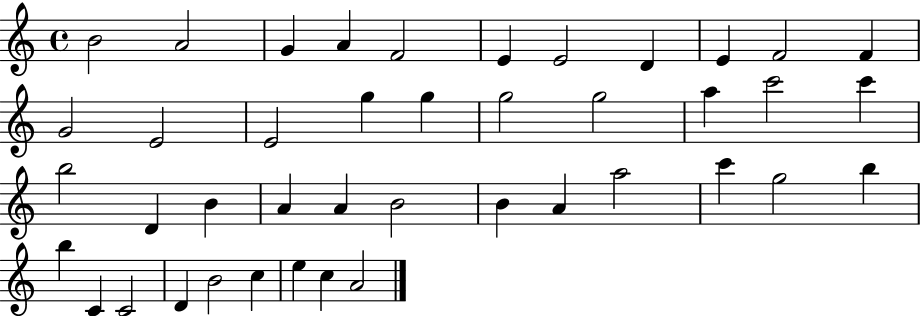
B4/h A4/h G4/q A4/q F4/h E4/q E4/h D4/q E4/q F4/h F4/q G4/h E4/h E4/h G5/q G5/q G5/h G5/h A5/q C6/h C6/q B5/h D4/q B4/q A4/q A4/q B4/h B4/q A4/q A5/h C6/q G5/h B5/q B5/q C4/q C4/h D4/q B4/h C5/q E5/q C5/q A4/h